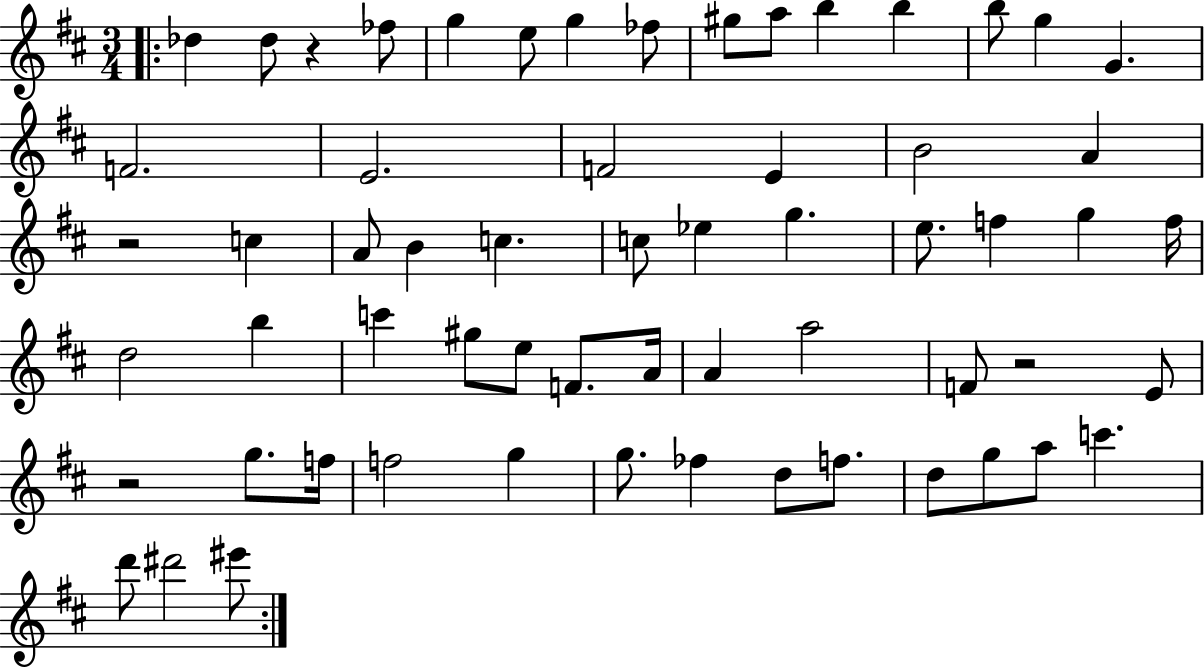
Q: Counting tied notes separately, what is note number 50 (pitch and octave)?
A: F5